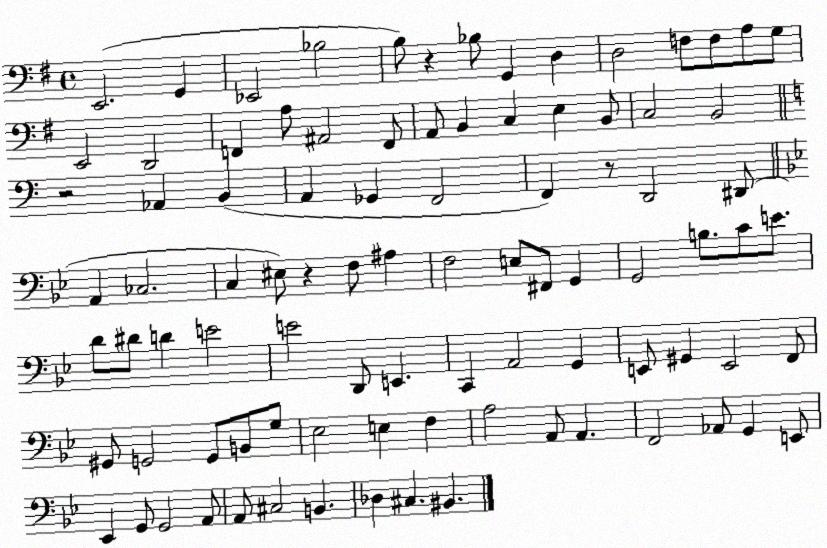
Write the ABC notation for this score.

X:1
T:
M:C
L:1/8
K:G clef=bass
(E,,6 G,,2 | _E,,4 _B,4 | B,) z2 _B, G,,2 D,2 | D,4 =F, =F, A, G, |
E,,4 D,,4 | =F,,2 A, ^A,,4 =F,, | A,, B,,2 C,2 E,2 B,, | C,4 B,,4 ||
K:Am clef=bass
z4 _A,,2 (B,,2 | A,,2 _G,,2 F,,4 | F,,2) z D,,4 (^D,, ||
K:Bb clef=bass
A,,2 _C,6 | C,2 ^E,) z2 F, ^A,2 | F,4 =E, ^F,, G,,2 | G,,4 =B,3/2 C =E3/2 |
D ^D =D2 =E4 | =E4 D,, =E,,3 | C,,2 A,,4 G,,2 | =E,, ^G,,2 =E,,4 F,, |
^G,, =G,,4 =G,, =B,, =G, | E,4 =E,2 F,2 | A,4 A,, A,,3 | F,,4 _A,, G,,2 =E,, |
E,,2 G,, G,,4 A,, | A,, ^C,4 =B,,3 | _D,2 ^C,3 ^B,,3 |]